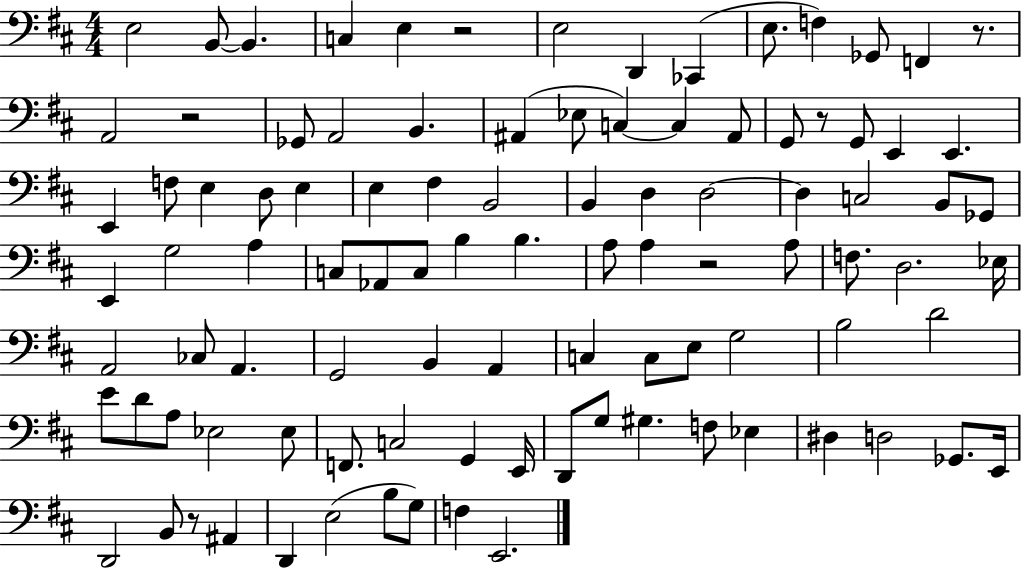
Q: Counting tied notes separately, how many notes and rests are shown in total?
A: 99